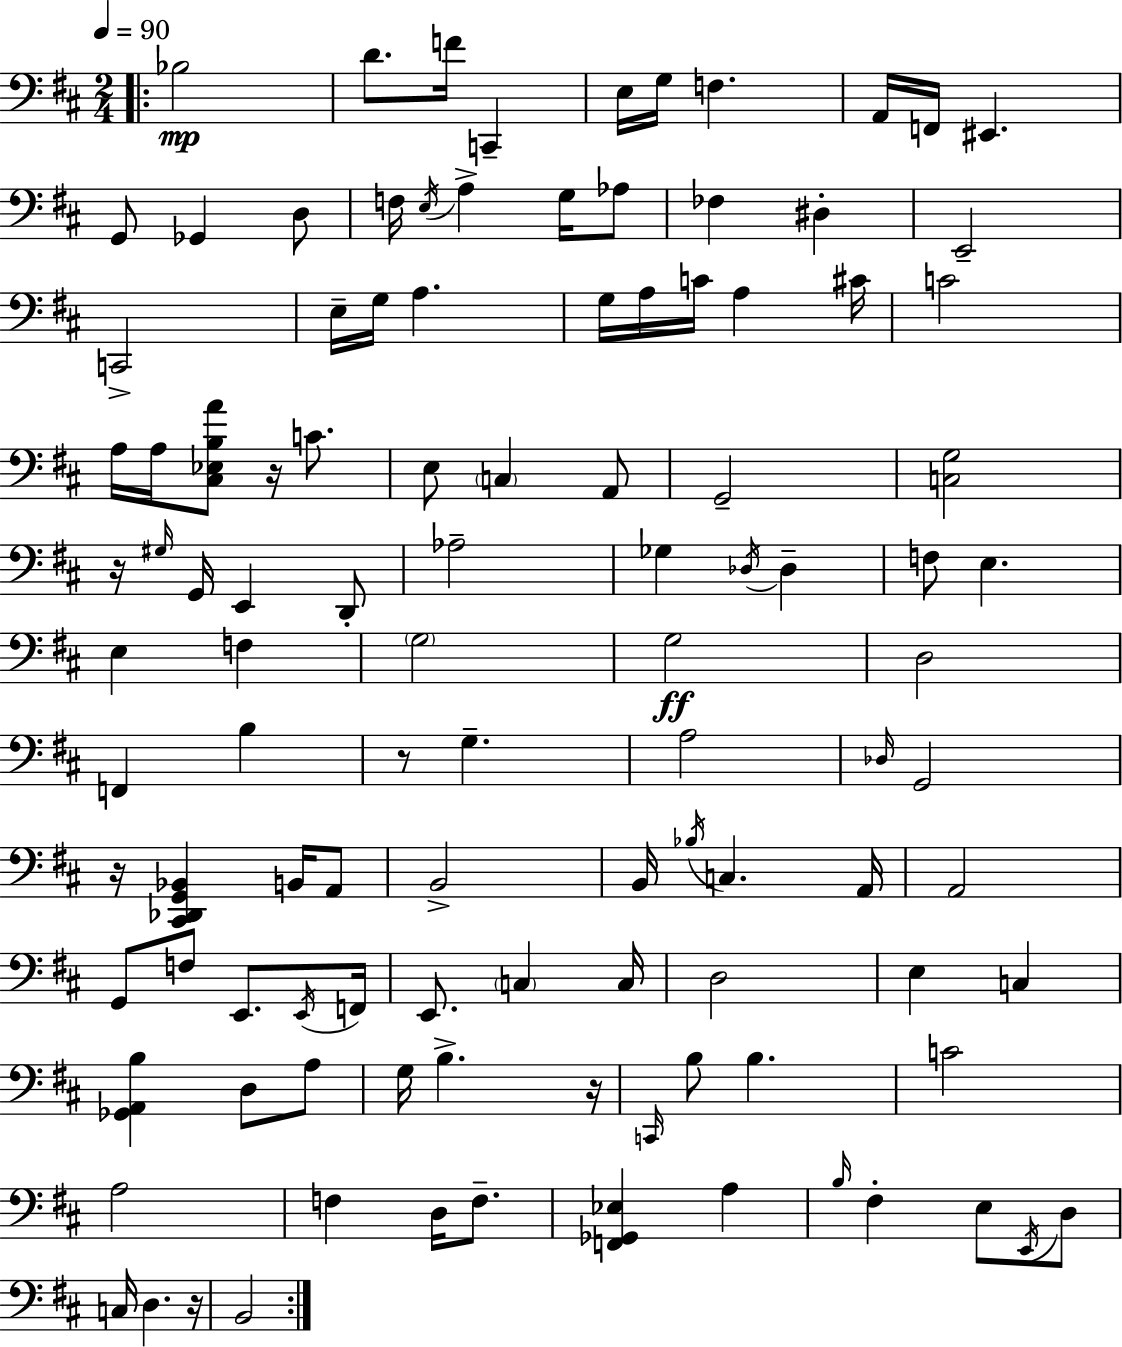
X:1
T:
M:2/4
L:1/8
Q:1/4=90
K:D clef=bass
|: !mp!_B,4 | D3/2 =F/2 !tenuto!=C,,2 | E,/2 G,/2 =F,3 | A,,/2 =F,,/2 ^E,,3 |
G,, _G,,2 D, | =F,/2 {/E,/2} !accent!A,2 G,/2 _A, | _F,2 .^D,2 | !tenuto!E,,4 |
!accent!=C,,4 | !tenuto!E,/2 G,/2 A,3 | G,/2 A,/2 =C/2 A,2 ^C/2 | =C4 |
A,/2 A,/2 [C,_E,B,A] z/2 =C3/2 | E, =C,2 A,, | !tenuto!G,,4 | [=C,G,]4 |
z/2 {^G,/2} =G,,/2 E,,2 .D,, | !tenuto!_A,4 | _G,2 {/_D,/2} !tenuto!_D,2 | =F, E,3 |
E,2 =F,2 | G,4 | !ff!G,4 | D,4 |
=F,,2 B,2 | z !tenuto!G,3 | A,4 | {_D,/2} G,,4 |
z/2 [C,,_D,,G,,_B,,]2 =B,,/2 A,, | !accent!B,,4 | B,,/2 {/_B,/2} =C,3 A,,/2 | A,,4 |
G,, =F, E,,3/2 {/E,,/2} =F,,/2 | E,,3/2 =C,2 =C,/2 | D,4 | E,2 =C,2 |
[_G,,A,,B,]2 D, A, | G,/2 !accent!B,3 z/2 | {=C,,/2} B, B,3 | =C4 |
A,4 | =F,2 D,/2 !tenuto!=F,3/2 | [=F,,_G,,_E,]2 A,2 | {B,/2} .F,2 E, {/E,,/2} D, |
=C,/2 D,3 z/2 | B,,4 :|